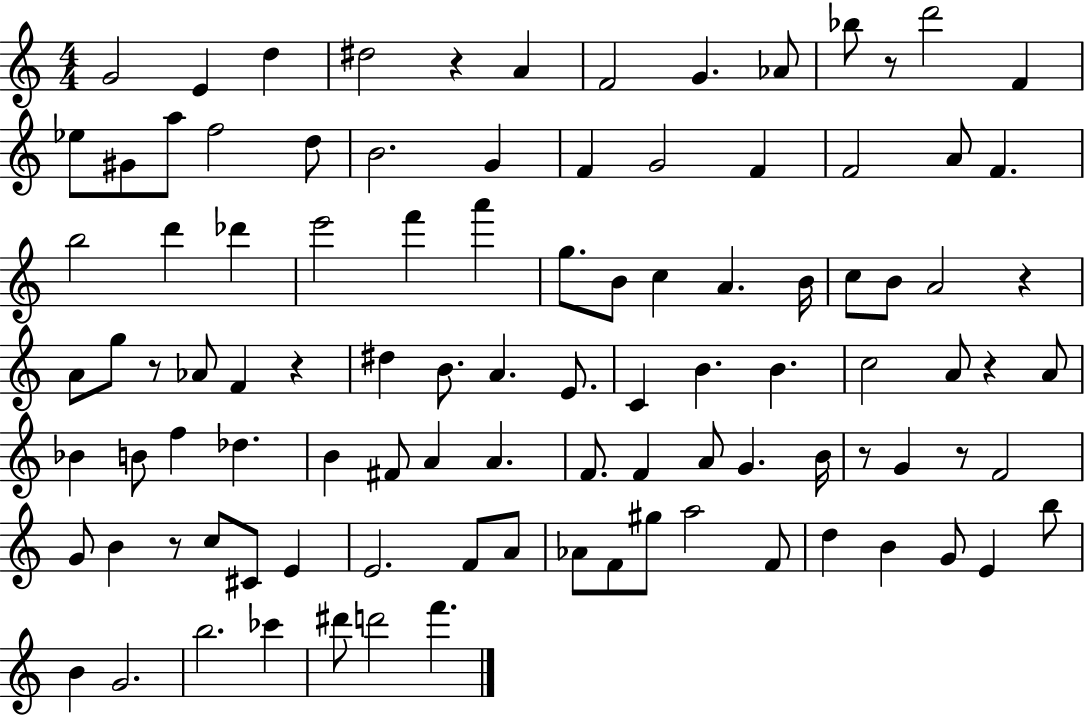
X:1
T:
M:4/4
L:1/8
K:C
G4 E2 d2 | ^d4 z2 A2 | F4 G3 _A | _b z d'4 F2 |
_e ^G a f4 d | B6 G2 | F2 G4 F2 | F4 A F3 |
b4 d'2 _d'2 | e'4 f'2 a'2 | g3/2 B c2 A3 B/2 | c B A4 z2 |
A g z _A F2 z2 | ^d2 B3/2 A3 E3/2 | C2 B3 B3 | c4 A z2 A |
_B2 =B f2 _d3 | B2 ^F A2 A3 | F3/2 F2 A G3 B/2 | z G2 z F4 |
G B2 z c ^C E2 | E6 F A | _A F ^g =a4 F | d2 B2 G E2 b |
B2 G6 | b6 _c'2 | ^d' =d'4 f'3 |]